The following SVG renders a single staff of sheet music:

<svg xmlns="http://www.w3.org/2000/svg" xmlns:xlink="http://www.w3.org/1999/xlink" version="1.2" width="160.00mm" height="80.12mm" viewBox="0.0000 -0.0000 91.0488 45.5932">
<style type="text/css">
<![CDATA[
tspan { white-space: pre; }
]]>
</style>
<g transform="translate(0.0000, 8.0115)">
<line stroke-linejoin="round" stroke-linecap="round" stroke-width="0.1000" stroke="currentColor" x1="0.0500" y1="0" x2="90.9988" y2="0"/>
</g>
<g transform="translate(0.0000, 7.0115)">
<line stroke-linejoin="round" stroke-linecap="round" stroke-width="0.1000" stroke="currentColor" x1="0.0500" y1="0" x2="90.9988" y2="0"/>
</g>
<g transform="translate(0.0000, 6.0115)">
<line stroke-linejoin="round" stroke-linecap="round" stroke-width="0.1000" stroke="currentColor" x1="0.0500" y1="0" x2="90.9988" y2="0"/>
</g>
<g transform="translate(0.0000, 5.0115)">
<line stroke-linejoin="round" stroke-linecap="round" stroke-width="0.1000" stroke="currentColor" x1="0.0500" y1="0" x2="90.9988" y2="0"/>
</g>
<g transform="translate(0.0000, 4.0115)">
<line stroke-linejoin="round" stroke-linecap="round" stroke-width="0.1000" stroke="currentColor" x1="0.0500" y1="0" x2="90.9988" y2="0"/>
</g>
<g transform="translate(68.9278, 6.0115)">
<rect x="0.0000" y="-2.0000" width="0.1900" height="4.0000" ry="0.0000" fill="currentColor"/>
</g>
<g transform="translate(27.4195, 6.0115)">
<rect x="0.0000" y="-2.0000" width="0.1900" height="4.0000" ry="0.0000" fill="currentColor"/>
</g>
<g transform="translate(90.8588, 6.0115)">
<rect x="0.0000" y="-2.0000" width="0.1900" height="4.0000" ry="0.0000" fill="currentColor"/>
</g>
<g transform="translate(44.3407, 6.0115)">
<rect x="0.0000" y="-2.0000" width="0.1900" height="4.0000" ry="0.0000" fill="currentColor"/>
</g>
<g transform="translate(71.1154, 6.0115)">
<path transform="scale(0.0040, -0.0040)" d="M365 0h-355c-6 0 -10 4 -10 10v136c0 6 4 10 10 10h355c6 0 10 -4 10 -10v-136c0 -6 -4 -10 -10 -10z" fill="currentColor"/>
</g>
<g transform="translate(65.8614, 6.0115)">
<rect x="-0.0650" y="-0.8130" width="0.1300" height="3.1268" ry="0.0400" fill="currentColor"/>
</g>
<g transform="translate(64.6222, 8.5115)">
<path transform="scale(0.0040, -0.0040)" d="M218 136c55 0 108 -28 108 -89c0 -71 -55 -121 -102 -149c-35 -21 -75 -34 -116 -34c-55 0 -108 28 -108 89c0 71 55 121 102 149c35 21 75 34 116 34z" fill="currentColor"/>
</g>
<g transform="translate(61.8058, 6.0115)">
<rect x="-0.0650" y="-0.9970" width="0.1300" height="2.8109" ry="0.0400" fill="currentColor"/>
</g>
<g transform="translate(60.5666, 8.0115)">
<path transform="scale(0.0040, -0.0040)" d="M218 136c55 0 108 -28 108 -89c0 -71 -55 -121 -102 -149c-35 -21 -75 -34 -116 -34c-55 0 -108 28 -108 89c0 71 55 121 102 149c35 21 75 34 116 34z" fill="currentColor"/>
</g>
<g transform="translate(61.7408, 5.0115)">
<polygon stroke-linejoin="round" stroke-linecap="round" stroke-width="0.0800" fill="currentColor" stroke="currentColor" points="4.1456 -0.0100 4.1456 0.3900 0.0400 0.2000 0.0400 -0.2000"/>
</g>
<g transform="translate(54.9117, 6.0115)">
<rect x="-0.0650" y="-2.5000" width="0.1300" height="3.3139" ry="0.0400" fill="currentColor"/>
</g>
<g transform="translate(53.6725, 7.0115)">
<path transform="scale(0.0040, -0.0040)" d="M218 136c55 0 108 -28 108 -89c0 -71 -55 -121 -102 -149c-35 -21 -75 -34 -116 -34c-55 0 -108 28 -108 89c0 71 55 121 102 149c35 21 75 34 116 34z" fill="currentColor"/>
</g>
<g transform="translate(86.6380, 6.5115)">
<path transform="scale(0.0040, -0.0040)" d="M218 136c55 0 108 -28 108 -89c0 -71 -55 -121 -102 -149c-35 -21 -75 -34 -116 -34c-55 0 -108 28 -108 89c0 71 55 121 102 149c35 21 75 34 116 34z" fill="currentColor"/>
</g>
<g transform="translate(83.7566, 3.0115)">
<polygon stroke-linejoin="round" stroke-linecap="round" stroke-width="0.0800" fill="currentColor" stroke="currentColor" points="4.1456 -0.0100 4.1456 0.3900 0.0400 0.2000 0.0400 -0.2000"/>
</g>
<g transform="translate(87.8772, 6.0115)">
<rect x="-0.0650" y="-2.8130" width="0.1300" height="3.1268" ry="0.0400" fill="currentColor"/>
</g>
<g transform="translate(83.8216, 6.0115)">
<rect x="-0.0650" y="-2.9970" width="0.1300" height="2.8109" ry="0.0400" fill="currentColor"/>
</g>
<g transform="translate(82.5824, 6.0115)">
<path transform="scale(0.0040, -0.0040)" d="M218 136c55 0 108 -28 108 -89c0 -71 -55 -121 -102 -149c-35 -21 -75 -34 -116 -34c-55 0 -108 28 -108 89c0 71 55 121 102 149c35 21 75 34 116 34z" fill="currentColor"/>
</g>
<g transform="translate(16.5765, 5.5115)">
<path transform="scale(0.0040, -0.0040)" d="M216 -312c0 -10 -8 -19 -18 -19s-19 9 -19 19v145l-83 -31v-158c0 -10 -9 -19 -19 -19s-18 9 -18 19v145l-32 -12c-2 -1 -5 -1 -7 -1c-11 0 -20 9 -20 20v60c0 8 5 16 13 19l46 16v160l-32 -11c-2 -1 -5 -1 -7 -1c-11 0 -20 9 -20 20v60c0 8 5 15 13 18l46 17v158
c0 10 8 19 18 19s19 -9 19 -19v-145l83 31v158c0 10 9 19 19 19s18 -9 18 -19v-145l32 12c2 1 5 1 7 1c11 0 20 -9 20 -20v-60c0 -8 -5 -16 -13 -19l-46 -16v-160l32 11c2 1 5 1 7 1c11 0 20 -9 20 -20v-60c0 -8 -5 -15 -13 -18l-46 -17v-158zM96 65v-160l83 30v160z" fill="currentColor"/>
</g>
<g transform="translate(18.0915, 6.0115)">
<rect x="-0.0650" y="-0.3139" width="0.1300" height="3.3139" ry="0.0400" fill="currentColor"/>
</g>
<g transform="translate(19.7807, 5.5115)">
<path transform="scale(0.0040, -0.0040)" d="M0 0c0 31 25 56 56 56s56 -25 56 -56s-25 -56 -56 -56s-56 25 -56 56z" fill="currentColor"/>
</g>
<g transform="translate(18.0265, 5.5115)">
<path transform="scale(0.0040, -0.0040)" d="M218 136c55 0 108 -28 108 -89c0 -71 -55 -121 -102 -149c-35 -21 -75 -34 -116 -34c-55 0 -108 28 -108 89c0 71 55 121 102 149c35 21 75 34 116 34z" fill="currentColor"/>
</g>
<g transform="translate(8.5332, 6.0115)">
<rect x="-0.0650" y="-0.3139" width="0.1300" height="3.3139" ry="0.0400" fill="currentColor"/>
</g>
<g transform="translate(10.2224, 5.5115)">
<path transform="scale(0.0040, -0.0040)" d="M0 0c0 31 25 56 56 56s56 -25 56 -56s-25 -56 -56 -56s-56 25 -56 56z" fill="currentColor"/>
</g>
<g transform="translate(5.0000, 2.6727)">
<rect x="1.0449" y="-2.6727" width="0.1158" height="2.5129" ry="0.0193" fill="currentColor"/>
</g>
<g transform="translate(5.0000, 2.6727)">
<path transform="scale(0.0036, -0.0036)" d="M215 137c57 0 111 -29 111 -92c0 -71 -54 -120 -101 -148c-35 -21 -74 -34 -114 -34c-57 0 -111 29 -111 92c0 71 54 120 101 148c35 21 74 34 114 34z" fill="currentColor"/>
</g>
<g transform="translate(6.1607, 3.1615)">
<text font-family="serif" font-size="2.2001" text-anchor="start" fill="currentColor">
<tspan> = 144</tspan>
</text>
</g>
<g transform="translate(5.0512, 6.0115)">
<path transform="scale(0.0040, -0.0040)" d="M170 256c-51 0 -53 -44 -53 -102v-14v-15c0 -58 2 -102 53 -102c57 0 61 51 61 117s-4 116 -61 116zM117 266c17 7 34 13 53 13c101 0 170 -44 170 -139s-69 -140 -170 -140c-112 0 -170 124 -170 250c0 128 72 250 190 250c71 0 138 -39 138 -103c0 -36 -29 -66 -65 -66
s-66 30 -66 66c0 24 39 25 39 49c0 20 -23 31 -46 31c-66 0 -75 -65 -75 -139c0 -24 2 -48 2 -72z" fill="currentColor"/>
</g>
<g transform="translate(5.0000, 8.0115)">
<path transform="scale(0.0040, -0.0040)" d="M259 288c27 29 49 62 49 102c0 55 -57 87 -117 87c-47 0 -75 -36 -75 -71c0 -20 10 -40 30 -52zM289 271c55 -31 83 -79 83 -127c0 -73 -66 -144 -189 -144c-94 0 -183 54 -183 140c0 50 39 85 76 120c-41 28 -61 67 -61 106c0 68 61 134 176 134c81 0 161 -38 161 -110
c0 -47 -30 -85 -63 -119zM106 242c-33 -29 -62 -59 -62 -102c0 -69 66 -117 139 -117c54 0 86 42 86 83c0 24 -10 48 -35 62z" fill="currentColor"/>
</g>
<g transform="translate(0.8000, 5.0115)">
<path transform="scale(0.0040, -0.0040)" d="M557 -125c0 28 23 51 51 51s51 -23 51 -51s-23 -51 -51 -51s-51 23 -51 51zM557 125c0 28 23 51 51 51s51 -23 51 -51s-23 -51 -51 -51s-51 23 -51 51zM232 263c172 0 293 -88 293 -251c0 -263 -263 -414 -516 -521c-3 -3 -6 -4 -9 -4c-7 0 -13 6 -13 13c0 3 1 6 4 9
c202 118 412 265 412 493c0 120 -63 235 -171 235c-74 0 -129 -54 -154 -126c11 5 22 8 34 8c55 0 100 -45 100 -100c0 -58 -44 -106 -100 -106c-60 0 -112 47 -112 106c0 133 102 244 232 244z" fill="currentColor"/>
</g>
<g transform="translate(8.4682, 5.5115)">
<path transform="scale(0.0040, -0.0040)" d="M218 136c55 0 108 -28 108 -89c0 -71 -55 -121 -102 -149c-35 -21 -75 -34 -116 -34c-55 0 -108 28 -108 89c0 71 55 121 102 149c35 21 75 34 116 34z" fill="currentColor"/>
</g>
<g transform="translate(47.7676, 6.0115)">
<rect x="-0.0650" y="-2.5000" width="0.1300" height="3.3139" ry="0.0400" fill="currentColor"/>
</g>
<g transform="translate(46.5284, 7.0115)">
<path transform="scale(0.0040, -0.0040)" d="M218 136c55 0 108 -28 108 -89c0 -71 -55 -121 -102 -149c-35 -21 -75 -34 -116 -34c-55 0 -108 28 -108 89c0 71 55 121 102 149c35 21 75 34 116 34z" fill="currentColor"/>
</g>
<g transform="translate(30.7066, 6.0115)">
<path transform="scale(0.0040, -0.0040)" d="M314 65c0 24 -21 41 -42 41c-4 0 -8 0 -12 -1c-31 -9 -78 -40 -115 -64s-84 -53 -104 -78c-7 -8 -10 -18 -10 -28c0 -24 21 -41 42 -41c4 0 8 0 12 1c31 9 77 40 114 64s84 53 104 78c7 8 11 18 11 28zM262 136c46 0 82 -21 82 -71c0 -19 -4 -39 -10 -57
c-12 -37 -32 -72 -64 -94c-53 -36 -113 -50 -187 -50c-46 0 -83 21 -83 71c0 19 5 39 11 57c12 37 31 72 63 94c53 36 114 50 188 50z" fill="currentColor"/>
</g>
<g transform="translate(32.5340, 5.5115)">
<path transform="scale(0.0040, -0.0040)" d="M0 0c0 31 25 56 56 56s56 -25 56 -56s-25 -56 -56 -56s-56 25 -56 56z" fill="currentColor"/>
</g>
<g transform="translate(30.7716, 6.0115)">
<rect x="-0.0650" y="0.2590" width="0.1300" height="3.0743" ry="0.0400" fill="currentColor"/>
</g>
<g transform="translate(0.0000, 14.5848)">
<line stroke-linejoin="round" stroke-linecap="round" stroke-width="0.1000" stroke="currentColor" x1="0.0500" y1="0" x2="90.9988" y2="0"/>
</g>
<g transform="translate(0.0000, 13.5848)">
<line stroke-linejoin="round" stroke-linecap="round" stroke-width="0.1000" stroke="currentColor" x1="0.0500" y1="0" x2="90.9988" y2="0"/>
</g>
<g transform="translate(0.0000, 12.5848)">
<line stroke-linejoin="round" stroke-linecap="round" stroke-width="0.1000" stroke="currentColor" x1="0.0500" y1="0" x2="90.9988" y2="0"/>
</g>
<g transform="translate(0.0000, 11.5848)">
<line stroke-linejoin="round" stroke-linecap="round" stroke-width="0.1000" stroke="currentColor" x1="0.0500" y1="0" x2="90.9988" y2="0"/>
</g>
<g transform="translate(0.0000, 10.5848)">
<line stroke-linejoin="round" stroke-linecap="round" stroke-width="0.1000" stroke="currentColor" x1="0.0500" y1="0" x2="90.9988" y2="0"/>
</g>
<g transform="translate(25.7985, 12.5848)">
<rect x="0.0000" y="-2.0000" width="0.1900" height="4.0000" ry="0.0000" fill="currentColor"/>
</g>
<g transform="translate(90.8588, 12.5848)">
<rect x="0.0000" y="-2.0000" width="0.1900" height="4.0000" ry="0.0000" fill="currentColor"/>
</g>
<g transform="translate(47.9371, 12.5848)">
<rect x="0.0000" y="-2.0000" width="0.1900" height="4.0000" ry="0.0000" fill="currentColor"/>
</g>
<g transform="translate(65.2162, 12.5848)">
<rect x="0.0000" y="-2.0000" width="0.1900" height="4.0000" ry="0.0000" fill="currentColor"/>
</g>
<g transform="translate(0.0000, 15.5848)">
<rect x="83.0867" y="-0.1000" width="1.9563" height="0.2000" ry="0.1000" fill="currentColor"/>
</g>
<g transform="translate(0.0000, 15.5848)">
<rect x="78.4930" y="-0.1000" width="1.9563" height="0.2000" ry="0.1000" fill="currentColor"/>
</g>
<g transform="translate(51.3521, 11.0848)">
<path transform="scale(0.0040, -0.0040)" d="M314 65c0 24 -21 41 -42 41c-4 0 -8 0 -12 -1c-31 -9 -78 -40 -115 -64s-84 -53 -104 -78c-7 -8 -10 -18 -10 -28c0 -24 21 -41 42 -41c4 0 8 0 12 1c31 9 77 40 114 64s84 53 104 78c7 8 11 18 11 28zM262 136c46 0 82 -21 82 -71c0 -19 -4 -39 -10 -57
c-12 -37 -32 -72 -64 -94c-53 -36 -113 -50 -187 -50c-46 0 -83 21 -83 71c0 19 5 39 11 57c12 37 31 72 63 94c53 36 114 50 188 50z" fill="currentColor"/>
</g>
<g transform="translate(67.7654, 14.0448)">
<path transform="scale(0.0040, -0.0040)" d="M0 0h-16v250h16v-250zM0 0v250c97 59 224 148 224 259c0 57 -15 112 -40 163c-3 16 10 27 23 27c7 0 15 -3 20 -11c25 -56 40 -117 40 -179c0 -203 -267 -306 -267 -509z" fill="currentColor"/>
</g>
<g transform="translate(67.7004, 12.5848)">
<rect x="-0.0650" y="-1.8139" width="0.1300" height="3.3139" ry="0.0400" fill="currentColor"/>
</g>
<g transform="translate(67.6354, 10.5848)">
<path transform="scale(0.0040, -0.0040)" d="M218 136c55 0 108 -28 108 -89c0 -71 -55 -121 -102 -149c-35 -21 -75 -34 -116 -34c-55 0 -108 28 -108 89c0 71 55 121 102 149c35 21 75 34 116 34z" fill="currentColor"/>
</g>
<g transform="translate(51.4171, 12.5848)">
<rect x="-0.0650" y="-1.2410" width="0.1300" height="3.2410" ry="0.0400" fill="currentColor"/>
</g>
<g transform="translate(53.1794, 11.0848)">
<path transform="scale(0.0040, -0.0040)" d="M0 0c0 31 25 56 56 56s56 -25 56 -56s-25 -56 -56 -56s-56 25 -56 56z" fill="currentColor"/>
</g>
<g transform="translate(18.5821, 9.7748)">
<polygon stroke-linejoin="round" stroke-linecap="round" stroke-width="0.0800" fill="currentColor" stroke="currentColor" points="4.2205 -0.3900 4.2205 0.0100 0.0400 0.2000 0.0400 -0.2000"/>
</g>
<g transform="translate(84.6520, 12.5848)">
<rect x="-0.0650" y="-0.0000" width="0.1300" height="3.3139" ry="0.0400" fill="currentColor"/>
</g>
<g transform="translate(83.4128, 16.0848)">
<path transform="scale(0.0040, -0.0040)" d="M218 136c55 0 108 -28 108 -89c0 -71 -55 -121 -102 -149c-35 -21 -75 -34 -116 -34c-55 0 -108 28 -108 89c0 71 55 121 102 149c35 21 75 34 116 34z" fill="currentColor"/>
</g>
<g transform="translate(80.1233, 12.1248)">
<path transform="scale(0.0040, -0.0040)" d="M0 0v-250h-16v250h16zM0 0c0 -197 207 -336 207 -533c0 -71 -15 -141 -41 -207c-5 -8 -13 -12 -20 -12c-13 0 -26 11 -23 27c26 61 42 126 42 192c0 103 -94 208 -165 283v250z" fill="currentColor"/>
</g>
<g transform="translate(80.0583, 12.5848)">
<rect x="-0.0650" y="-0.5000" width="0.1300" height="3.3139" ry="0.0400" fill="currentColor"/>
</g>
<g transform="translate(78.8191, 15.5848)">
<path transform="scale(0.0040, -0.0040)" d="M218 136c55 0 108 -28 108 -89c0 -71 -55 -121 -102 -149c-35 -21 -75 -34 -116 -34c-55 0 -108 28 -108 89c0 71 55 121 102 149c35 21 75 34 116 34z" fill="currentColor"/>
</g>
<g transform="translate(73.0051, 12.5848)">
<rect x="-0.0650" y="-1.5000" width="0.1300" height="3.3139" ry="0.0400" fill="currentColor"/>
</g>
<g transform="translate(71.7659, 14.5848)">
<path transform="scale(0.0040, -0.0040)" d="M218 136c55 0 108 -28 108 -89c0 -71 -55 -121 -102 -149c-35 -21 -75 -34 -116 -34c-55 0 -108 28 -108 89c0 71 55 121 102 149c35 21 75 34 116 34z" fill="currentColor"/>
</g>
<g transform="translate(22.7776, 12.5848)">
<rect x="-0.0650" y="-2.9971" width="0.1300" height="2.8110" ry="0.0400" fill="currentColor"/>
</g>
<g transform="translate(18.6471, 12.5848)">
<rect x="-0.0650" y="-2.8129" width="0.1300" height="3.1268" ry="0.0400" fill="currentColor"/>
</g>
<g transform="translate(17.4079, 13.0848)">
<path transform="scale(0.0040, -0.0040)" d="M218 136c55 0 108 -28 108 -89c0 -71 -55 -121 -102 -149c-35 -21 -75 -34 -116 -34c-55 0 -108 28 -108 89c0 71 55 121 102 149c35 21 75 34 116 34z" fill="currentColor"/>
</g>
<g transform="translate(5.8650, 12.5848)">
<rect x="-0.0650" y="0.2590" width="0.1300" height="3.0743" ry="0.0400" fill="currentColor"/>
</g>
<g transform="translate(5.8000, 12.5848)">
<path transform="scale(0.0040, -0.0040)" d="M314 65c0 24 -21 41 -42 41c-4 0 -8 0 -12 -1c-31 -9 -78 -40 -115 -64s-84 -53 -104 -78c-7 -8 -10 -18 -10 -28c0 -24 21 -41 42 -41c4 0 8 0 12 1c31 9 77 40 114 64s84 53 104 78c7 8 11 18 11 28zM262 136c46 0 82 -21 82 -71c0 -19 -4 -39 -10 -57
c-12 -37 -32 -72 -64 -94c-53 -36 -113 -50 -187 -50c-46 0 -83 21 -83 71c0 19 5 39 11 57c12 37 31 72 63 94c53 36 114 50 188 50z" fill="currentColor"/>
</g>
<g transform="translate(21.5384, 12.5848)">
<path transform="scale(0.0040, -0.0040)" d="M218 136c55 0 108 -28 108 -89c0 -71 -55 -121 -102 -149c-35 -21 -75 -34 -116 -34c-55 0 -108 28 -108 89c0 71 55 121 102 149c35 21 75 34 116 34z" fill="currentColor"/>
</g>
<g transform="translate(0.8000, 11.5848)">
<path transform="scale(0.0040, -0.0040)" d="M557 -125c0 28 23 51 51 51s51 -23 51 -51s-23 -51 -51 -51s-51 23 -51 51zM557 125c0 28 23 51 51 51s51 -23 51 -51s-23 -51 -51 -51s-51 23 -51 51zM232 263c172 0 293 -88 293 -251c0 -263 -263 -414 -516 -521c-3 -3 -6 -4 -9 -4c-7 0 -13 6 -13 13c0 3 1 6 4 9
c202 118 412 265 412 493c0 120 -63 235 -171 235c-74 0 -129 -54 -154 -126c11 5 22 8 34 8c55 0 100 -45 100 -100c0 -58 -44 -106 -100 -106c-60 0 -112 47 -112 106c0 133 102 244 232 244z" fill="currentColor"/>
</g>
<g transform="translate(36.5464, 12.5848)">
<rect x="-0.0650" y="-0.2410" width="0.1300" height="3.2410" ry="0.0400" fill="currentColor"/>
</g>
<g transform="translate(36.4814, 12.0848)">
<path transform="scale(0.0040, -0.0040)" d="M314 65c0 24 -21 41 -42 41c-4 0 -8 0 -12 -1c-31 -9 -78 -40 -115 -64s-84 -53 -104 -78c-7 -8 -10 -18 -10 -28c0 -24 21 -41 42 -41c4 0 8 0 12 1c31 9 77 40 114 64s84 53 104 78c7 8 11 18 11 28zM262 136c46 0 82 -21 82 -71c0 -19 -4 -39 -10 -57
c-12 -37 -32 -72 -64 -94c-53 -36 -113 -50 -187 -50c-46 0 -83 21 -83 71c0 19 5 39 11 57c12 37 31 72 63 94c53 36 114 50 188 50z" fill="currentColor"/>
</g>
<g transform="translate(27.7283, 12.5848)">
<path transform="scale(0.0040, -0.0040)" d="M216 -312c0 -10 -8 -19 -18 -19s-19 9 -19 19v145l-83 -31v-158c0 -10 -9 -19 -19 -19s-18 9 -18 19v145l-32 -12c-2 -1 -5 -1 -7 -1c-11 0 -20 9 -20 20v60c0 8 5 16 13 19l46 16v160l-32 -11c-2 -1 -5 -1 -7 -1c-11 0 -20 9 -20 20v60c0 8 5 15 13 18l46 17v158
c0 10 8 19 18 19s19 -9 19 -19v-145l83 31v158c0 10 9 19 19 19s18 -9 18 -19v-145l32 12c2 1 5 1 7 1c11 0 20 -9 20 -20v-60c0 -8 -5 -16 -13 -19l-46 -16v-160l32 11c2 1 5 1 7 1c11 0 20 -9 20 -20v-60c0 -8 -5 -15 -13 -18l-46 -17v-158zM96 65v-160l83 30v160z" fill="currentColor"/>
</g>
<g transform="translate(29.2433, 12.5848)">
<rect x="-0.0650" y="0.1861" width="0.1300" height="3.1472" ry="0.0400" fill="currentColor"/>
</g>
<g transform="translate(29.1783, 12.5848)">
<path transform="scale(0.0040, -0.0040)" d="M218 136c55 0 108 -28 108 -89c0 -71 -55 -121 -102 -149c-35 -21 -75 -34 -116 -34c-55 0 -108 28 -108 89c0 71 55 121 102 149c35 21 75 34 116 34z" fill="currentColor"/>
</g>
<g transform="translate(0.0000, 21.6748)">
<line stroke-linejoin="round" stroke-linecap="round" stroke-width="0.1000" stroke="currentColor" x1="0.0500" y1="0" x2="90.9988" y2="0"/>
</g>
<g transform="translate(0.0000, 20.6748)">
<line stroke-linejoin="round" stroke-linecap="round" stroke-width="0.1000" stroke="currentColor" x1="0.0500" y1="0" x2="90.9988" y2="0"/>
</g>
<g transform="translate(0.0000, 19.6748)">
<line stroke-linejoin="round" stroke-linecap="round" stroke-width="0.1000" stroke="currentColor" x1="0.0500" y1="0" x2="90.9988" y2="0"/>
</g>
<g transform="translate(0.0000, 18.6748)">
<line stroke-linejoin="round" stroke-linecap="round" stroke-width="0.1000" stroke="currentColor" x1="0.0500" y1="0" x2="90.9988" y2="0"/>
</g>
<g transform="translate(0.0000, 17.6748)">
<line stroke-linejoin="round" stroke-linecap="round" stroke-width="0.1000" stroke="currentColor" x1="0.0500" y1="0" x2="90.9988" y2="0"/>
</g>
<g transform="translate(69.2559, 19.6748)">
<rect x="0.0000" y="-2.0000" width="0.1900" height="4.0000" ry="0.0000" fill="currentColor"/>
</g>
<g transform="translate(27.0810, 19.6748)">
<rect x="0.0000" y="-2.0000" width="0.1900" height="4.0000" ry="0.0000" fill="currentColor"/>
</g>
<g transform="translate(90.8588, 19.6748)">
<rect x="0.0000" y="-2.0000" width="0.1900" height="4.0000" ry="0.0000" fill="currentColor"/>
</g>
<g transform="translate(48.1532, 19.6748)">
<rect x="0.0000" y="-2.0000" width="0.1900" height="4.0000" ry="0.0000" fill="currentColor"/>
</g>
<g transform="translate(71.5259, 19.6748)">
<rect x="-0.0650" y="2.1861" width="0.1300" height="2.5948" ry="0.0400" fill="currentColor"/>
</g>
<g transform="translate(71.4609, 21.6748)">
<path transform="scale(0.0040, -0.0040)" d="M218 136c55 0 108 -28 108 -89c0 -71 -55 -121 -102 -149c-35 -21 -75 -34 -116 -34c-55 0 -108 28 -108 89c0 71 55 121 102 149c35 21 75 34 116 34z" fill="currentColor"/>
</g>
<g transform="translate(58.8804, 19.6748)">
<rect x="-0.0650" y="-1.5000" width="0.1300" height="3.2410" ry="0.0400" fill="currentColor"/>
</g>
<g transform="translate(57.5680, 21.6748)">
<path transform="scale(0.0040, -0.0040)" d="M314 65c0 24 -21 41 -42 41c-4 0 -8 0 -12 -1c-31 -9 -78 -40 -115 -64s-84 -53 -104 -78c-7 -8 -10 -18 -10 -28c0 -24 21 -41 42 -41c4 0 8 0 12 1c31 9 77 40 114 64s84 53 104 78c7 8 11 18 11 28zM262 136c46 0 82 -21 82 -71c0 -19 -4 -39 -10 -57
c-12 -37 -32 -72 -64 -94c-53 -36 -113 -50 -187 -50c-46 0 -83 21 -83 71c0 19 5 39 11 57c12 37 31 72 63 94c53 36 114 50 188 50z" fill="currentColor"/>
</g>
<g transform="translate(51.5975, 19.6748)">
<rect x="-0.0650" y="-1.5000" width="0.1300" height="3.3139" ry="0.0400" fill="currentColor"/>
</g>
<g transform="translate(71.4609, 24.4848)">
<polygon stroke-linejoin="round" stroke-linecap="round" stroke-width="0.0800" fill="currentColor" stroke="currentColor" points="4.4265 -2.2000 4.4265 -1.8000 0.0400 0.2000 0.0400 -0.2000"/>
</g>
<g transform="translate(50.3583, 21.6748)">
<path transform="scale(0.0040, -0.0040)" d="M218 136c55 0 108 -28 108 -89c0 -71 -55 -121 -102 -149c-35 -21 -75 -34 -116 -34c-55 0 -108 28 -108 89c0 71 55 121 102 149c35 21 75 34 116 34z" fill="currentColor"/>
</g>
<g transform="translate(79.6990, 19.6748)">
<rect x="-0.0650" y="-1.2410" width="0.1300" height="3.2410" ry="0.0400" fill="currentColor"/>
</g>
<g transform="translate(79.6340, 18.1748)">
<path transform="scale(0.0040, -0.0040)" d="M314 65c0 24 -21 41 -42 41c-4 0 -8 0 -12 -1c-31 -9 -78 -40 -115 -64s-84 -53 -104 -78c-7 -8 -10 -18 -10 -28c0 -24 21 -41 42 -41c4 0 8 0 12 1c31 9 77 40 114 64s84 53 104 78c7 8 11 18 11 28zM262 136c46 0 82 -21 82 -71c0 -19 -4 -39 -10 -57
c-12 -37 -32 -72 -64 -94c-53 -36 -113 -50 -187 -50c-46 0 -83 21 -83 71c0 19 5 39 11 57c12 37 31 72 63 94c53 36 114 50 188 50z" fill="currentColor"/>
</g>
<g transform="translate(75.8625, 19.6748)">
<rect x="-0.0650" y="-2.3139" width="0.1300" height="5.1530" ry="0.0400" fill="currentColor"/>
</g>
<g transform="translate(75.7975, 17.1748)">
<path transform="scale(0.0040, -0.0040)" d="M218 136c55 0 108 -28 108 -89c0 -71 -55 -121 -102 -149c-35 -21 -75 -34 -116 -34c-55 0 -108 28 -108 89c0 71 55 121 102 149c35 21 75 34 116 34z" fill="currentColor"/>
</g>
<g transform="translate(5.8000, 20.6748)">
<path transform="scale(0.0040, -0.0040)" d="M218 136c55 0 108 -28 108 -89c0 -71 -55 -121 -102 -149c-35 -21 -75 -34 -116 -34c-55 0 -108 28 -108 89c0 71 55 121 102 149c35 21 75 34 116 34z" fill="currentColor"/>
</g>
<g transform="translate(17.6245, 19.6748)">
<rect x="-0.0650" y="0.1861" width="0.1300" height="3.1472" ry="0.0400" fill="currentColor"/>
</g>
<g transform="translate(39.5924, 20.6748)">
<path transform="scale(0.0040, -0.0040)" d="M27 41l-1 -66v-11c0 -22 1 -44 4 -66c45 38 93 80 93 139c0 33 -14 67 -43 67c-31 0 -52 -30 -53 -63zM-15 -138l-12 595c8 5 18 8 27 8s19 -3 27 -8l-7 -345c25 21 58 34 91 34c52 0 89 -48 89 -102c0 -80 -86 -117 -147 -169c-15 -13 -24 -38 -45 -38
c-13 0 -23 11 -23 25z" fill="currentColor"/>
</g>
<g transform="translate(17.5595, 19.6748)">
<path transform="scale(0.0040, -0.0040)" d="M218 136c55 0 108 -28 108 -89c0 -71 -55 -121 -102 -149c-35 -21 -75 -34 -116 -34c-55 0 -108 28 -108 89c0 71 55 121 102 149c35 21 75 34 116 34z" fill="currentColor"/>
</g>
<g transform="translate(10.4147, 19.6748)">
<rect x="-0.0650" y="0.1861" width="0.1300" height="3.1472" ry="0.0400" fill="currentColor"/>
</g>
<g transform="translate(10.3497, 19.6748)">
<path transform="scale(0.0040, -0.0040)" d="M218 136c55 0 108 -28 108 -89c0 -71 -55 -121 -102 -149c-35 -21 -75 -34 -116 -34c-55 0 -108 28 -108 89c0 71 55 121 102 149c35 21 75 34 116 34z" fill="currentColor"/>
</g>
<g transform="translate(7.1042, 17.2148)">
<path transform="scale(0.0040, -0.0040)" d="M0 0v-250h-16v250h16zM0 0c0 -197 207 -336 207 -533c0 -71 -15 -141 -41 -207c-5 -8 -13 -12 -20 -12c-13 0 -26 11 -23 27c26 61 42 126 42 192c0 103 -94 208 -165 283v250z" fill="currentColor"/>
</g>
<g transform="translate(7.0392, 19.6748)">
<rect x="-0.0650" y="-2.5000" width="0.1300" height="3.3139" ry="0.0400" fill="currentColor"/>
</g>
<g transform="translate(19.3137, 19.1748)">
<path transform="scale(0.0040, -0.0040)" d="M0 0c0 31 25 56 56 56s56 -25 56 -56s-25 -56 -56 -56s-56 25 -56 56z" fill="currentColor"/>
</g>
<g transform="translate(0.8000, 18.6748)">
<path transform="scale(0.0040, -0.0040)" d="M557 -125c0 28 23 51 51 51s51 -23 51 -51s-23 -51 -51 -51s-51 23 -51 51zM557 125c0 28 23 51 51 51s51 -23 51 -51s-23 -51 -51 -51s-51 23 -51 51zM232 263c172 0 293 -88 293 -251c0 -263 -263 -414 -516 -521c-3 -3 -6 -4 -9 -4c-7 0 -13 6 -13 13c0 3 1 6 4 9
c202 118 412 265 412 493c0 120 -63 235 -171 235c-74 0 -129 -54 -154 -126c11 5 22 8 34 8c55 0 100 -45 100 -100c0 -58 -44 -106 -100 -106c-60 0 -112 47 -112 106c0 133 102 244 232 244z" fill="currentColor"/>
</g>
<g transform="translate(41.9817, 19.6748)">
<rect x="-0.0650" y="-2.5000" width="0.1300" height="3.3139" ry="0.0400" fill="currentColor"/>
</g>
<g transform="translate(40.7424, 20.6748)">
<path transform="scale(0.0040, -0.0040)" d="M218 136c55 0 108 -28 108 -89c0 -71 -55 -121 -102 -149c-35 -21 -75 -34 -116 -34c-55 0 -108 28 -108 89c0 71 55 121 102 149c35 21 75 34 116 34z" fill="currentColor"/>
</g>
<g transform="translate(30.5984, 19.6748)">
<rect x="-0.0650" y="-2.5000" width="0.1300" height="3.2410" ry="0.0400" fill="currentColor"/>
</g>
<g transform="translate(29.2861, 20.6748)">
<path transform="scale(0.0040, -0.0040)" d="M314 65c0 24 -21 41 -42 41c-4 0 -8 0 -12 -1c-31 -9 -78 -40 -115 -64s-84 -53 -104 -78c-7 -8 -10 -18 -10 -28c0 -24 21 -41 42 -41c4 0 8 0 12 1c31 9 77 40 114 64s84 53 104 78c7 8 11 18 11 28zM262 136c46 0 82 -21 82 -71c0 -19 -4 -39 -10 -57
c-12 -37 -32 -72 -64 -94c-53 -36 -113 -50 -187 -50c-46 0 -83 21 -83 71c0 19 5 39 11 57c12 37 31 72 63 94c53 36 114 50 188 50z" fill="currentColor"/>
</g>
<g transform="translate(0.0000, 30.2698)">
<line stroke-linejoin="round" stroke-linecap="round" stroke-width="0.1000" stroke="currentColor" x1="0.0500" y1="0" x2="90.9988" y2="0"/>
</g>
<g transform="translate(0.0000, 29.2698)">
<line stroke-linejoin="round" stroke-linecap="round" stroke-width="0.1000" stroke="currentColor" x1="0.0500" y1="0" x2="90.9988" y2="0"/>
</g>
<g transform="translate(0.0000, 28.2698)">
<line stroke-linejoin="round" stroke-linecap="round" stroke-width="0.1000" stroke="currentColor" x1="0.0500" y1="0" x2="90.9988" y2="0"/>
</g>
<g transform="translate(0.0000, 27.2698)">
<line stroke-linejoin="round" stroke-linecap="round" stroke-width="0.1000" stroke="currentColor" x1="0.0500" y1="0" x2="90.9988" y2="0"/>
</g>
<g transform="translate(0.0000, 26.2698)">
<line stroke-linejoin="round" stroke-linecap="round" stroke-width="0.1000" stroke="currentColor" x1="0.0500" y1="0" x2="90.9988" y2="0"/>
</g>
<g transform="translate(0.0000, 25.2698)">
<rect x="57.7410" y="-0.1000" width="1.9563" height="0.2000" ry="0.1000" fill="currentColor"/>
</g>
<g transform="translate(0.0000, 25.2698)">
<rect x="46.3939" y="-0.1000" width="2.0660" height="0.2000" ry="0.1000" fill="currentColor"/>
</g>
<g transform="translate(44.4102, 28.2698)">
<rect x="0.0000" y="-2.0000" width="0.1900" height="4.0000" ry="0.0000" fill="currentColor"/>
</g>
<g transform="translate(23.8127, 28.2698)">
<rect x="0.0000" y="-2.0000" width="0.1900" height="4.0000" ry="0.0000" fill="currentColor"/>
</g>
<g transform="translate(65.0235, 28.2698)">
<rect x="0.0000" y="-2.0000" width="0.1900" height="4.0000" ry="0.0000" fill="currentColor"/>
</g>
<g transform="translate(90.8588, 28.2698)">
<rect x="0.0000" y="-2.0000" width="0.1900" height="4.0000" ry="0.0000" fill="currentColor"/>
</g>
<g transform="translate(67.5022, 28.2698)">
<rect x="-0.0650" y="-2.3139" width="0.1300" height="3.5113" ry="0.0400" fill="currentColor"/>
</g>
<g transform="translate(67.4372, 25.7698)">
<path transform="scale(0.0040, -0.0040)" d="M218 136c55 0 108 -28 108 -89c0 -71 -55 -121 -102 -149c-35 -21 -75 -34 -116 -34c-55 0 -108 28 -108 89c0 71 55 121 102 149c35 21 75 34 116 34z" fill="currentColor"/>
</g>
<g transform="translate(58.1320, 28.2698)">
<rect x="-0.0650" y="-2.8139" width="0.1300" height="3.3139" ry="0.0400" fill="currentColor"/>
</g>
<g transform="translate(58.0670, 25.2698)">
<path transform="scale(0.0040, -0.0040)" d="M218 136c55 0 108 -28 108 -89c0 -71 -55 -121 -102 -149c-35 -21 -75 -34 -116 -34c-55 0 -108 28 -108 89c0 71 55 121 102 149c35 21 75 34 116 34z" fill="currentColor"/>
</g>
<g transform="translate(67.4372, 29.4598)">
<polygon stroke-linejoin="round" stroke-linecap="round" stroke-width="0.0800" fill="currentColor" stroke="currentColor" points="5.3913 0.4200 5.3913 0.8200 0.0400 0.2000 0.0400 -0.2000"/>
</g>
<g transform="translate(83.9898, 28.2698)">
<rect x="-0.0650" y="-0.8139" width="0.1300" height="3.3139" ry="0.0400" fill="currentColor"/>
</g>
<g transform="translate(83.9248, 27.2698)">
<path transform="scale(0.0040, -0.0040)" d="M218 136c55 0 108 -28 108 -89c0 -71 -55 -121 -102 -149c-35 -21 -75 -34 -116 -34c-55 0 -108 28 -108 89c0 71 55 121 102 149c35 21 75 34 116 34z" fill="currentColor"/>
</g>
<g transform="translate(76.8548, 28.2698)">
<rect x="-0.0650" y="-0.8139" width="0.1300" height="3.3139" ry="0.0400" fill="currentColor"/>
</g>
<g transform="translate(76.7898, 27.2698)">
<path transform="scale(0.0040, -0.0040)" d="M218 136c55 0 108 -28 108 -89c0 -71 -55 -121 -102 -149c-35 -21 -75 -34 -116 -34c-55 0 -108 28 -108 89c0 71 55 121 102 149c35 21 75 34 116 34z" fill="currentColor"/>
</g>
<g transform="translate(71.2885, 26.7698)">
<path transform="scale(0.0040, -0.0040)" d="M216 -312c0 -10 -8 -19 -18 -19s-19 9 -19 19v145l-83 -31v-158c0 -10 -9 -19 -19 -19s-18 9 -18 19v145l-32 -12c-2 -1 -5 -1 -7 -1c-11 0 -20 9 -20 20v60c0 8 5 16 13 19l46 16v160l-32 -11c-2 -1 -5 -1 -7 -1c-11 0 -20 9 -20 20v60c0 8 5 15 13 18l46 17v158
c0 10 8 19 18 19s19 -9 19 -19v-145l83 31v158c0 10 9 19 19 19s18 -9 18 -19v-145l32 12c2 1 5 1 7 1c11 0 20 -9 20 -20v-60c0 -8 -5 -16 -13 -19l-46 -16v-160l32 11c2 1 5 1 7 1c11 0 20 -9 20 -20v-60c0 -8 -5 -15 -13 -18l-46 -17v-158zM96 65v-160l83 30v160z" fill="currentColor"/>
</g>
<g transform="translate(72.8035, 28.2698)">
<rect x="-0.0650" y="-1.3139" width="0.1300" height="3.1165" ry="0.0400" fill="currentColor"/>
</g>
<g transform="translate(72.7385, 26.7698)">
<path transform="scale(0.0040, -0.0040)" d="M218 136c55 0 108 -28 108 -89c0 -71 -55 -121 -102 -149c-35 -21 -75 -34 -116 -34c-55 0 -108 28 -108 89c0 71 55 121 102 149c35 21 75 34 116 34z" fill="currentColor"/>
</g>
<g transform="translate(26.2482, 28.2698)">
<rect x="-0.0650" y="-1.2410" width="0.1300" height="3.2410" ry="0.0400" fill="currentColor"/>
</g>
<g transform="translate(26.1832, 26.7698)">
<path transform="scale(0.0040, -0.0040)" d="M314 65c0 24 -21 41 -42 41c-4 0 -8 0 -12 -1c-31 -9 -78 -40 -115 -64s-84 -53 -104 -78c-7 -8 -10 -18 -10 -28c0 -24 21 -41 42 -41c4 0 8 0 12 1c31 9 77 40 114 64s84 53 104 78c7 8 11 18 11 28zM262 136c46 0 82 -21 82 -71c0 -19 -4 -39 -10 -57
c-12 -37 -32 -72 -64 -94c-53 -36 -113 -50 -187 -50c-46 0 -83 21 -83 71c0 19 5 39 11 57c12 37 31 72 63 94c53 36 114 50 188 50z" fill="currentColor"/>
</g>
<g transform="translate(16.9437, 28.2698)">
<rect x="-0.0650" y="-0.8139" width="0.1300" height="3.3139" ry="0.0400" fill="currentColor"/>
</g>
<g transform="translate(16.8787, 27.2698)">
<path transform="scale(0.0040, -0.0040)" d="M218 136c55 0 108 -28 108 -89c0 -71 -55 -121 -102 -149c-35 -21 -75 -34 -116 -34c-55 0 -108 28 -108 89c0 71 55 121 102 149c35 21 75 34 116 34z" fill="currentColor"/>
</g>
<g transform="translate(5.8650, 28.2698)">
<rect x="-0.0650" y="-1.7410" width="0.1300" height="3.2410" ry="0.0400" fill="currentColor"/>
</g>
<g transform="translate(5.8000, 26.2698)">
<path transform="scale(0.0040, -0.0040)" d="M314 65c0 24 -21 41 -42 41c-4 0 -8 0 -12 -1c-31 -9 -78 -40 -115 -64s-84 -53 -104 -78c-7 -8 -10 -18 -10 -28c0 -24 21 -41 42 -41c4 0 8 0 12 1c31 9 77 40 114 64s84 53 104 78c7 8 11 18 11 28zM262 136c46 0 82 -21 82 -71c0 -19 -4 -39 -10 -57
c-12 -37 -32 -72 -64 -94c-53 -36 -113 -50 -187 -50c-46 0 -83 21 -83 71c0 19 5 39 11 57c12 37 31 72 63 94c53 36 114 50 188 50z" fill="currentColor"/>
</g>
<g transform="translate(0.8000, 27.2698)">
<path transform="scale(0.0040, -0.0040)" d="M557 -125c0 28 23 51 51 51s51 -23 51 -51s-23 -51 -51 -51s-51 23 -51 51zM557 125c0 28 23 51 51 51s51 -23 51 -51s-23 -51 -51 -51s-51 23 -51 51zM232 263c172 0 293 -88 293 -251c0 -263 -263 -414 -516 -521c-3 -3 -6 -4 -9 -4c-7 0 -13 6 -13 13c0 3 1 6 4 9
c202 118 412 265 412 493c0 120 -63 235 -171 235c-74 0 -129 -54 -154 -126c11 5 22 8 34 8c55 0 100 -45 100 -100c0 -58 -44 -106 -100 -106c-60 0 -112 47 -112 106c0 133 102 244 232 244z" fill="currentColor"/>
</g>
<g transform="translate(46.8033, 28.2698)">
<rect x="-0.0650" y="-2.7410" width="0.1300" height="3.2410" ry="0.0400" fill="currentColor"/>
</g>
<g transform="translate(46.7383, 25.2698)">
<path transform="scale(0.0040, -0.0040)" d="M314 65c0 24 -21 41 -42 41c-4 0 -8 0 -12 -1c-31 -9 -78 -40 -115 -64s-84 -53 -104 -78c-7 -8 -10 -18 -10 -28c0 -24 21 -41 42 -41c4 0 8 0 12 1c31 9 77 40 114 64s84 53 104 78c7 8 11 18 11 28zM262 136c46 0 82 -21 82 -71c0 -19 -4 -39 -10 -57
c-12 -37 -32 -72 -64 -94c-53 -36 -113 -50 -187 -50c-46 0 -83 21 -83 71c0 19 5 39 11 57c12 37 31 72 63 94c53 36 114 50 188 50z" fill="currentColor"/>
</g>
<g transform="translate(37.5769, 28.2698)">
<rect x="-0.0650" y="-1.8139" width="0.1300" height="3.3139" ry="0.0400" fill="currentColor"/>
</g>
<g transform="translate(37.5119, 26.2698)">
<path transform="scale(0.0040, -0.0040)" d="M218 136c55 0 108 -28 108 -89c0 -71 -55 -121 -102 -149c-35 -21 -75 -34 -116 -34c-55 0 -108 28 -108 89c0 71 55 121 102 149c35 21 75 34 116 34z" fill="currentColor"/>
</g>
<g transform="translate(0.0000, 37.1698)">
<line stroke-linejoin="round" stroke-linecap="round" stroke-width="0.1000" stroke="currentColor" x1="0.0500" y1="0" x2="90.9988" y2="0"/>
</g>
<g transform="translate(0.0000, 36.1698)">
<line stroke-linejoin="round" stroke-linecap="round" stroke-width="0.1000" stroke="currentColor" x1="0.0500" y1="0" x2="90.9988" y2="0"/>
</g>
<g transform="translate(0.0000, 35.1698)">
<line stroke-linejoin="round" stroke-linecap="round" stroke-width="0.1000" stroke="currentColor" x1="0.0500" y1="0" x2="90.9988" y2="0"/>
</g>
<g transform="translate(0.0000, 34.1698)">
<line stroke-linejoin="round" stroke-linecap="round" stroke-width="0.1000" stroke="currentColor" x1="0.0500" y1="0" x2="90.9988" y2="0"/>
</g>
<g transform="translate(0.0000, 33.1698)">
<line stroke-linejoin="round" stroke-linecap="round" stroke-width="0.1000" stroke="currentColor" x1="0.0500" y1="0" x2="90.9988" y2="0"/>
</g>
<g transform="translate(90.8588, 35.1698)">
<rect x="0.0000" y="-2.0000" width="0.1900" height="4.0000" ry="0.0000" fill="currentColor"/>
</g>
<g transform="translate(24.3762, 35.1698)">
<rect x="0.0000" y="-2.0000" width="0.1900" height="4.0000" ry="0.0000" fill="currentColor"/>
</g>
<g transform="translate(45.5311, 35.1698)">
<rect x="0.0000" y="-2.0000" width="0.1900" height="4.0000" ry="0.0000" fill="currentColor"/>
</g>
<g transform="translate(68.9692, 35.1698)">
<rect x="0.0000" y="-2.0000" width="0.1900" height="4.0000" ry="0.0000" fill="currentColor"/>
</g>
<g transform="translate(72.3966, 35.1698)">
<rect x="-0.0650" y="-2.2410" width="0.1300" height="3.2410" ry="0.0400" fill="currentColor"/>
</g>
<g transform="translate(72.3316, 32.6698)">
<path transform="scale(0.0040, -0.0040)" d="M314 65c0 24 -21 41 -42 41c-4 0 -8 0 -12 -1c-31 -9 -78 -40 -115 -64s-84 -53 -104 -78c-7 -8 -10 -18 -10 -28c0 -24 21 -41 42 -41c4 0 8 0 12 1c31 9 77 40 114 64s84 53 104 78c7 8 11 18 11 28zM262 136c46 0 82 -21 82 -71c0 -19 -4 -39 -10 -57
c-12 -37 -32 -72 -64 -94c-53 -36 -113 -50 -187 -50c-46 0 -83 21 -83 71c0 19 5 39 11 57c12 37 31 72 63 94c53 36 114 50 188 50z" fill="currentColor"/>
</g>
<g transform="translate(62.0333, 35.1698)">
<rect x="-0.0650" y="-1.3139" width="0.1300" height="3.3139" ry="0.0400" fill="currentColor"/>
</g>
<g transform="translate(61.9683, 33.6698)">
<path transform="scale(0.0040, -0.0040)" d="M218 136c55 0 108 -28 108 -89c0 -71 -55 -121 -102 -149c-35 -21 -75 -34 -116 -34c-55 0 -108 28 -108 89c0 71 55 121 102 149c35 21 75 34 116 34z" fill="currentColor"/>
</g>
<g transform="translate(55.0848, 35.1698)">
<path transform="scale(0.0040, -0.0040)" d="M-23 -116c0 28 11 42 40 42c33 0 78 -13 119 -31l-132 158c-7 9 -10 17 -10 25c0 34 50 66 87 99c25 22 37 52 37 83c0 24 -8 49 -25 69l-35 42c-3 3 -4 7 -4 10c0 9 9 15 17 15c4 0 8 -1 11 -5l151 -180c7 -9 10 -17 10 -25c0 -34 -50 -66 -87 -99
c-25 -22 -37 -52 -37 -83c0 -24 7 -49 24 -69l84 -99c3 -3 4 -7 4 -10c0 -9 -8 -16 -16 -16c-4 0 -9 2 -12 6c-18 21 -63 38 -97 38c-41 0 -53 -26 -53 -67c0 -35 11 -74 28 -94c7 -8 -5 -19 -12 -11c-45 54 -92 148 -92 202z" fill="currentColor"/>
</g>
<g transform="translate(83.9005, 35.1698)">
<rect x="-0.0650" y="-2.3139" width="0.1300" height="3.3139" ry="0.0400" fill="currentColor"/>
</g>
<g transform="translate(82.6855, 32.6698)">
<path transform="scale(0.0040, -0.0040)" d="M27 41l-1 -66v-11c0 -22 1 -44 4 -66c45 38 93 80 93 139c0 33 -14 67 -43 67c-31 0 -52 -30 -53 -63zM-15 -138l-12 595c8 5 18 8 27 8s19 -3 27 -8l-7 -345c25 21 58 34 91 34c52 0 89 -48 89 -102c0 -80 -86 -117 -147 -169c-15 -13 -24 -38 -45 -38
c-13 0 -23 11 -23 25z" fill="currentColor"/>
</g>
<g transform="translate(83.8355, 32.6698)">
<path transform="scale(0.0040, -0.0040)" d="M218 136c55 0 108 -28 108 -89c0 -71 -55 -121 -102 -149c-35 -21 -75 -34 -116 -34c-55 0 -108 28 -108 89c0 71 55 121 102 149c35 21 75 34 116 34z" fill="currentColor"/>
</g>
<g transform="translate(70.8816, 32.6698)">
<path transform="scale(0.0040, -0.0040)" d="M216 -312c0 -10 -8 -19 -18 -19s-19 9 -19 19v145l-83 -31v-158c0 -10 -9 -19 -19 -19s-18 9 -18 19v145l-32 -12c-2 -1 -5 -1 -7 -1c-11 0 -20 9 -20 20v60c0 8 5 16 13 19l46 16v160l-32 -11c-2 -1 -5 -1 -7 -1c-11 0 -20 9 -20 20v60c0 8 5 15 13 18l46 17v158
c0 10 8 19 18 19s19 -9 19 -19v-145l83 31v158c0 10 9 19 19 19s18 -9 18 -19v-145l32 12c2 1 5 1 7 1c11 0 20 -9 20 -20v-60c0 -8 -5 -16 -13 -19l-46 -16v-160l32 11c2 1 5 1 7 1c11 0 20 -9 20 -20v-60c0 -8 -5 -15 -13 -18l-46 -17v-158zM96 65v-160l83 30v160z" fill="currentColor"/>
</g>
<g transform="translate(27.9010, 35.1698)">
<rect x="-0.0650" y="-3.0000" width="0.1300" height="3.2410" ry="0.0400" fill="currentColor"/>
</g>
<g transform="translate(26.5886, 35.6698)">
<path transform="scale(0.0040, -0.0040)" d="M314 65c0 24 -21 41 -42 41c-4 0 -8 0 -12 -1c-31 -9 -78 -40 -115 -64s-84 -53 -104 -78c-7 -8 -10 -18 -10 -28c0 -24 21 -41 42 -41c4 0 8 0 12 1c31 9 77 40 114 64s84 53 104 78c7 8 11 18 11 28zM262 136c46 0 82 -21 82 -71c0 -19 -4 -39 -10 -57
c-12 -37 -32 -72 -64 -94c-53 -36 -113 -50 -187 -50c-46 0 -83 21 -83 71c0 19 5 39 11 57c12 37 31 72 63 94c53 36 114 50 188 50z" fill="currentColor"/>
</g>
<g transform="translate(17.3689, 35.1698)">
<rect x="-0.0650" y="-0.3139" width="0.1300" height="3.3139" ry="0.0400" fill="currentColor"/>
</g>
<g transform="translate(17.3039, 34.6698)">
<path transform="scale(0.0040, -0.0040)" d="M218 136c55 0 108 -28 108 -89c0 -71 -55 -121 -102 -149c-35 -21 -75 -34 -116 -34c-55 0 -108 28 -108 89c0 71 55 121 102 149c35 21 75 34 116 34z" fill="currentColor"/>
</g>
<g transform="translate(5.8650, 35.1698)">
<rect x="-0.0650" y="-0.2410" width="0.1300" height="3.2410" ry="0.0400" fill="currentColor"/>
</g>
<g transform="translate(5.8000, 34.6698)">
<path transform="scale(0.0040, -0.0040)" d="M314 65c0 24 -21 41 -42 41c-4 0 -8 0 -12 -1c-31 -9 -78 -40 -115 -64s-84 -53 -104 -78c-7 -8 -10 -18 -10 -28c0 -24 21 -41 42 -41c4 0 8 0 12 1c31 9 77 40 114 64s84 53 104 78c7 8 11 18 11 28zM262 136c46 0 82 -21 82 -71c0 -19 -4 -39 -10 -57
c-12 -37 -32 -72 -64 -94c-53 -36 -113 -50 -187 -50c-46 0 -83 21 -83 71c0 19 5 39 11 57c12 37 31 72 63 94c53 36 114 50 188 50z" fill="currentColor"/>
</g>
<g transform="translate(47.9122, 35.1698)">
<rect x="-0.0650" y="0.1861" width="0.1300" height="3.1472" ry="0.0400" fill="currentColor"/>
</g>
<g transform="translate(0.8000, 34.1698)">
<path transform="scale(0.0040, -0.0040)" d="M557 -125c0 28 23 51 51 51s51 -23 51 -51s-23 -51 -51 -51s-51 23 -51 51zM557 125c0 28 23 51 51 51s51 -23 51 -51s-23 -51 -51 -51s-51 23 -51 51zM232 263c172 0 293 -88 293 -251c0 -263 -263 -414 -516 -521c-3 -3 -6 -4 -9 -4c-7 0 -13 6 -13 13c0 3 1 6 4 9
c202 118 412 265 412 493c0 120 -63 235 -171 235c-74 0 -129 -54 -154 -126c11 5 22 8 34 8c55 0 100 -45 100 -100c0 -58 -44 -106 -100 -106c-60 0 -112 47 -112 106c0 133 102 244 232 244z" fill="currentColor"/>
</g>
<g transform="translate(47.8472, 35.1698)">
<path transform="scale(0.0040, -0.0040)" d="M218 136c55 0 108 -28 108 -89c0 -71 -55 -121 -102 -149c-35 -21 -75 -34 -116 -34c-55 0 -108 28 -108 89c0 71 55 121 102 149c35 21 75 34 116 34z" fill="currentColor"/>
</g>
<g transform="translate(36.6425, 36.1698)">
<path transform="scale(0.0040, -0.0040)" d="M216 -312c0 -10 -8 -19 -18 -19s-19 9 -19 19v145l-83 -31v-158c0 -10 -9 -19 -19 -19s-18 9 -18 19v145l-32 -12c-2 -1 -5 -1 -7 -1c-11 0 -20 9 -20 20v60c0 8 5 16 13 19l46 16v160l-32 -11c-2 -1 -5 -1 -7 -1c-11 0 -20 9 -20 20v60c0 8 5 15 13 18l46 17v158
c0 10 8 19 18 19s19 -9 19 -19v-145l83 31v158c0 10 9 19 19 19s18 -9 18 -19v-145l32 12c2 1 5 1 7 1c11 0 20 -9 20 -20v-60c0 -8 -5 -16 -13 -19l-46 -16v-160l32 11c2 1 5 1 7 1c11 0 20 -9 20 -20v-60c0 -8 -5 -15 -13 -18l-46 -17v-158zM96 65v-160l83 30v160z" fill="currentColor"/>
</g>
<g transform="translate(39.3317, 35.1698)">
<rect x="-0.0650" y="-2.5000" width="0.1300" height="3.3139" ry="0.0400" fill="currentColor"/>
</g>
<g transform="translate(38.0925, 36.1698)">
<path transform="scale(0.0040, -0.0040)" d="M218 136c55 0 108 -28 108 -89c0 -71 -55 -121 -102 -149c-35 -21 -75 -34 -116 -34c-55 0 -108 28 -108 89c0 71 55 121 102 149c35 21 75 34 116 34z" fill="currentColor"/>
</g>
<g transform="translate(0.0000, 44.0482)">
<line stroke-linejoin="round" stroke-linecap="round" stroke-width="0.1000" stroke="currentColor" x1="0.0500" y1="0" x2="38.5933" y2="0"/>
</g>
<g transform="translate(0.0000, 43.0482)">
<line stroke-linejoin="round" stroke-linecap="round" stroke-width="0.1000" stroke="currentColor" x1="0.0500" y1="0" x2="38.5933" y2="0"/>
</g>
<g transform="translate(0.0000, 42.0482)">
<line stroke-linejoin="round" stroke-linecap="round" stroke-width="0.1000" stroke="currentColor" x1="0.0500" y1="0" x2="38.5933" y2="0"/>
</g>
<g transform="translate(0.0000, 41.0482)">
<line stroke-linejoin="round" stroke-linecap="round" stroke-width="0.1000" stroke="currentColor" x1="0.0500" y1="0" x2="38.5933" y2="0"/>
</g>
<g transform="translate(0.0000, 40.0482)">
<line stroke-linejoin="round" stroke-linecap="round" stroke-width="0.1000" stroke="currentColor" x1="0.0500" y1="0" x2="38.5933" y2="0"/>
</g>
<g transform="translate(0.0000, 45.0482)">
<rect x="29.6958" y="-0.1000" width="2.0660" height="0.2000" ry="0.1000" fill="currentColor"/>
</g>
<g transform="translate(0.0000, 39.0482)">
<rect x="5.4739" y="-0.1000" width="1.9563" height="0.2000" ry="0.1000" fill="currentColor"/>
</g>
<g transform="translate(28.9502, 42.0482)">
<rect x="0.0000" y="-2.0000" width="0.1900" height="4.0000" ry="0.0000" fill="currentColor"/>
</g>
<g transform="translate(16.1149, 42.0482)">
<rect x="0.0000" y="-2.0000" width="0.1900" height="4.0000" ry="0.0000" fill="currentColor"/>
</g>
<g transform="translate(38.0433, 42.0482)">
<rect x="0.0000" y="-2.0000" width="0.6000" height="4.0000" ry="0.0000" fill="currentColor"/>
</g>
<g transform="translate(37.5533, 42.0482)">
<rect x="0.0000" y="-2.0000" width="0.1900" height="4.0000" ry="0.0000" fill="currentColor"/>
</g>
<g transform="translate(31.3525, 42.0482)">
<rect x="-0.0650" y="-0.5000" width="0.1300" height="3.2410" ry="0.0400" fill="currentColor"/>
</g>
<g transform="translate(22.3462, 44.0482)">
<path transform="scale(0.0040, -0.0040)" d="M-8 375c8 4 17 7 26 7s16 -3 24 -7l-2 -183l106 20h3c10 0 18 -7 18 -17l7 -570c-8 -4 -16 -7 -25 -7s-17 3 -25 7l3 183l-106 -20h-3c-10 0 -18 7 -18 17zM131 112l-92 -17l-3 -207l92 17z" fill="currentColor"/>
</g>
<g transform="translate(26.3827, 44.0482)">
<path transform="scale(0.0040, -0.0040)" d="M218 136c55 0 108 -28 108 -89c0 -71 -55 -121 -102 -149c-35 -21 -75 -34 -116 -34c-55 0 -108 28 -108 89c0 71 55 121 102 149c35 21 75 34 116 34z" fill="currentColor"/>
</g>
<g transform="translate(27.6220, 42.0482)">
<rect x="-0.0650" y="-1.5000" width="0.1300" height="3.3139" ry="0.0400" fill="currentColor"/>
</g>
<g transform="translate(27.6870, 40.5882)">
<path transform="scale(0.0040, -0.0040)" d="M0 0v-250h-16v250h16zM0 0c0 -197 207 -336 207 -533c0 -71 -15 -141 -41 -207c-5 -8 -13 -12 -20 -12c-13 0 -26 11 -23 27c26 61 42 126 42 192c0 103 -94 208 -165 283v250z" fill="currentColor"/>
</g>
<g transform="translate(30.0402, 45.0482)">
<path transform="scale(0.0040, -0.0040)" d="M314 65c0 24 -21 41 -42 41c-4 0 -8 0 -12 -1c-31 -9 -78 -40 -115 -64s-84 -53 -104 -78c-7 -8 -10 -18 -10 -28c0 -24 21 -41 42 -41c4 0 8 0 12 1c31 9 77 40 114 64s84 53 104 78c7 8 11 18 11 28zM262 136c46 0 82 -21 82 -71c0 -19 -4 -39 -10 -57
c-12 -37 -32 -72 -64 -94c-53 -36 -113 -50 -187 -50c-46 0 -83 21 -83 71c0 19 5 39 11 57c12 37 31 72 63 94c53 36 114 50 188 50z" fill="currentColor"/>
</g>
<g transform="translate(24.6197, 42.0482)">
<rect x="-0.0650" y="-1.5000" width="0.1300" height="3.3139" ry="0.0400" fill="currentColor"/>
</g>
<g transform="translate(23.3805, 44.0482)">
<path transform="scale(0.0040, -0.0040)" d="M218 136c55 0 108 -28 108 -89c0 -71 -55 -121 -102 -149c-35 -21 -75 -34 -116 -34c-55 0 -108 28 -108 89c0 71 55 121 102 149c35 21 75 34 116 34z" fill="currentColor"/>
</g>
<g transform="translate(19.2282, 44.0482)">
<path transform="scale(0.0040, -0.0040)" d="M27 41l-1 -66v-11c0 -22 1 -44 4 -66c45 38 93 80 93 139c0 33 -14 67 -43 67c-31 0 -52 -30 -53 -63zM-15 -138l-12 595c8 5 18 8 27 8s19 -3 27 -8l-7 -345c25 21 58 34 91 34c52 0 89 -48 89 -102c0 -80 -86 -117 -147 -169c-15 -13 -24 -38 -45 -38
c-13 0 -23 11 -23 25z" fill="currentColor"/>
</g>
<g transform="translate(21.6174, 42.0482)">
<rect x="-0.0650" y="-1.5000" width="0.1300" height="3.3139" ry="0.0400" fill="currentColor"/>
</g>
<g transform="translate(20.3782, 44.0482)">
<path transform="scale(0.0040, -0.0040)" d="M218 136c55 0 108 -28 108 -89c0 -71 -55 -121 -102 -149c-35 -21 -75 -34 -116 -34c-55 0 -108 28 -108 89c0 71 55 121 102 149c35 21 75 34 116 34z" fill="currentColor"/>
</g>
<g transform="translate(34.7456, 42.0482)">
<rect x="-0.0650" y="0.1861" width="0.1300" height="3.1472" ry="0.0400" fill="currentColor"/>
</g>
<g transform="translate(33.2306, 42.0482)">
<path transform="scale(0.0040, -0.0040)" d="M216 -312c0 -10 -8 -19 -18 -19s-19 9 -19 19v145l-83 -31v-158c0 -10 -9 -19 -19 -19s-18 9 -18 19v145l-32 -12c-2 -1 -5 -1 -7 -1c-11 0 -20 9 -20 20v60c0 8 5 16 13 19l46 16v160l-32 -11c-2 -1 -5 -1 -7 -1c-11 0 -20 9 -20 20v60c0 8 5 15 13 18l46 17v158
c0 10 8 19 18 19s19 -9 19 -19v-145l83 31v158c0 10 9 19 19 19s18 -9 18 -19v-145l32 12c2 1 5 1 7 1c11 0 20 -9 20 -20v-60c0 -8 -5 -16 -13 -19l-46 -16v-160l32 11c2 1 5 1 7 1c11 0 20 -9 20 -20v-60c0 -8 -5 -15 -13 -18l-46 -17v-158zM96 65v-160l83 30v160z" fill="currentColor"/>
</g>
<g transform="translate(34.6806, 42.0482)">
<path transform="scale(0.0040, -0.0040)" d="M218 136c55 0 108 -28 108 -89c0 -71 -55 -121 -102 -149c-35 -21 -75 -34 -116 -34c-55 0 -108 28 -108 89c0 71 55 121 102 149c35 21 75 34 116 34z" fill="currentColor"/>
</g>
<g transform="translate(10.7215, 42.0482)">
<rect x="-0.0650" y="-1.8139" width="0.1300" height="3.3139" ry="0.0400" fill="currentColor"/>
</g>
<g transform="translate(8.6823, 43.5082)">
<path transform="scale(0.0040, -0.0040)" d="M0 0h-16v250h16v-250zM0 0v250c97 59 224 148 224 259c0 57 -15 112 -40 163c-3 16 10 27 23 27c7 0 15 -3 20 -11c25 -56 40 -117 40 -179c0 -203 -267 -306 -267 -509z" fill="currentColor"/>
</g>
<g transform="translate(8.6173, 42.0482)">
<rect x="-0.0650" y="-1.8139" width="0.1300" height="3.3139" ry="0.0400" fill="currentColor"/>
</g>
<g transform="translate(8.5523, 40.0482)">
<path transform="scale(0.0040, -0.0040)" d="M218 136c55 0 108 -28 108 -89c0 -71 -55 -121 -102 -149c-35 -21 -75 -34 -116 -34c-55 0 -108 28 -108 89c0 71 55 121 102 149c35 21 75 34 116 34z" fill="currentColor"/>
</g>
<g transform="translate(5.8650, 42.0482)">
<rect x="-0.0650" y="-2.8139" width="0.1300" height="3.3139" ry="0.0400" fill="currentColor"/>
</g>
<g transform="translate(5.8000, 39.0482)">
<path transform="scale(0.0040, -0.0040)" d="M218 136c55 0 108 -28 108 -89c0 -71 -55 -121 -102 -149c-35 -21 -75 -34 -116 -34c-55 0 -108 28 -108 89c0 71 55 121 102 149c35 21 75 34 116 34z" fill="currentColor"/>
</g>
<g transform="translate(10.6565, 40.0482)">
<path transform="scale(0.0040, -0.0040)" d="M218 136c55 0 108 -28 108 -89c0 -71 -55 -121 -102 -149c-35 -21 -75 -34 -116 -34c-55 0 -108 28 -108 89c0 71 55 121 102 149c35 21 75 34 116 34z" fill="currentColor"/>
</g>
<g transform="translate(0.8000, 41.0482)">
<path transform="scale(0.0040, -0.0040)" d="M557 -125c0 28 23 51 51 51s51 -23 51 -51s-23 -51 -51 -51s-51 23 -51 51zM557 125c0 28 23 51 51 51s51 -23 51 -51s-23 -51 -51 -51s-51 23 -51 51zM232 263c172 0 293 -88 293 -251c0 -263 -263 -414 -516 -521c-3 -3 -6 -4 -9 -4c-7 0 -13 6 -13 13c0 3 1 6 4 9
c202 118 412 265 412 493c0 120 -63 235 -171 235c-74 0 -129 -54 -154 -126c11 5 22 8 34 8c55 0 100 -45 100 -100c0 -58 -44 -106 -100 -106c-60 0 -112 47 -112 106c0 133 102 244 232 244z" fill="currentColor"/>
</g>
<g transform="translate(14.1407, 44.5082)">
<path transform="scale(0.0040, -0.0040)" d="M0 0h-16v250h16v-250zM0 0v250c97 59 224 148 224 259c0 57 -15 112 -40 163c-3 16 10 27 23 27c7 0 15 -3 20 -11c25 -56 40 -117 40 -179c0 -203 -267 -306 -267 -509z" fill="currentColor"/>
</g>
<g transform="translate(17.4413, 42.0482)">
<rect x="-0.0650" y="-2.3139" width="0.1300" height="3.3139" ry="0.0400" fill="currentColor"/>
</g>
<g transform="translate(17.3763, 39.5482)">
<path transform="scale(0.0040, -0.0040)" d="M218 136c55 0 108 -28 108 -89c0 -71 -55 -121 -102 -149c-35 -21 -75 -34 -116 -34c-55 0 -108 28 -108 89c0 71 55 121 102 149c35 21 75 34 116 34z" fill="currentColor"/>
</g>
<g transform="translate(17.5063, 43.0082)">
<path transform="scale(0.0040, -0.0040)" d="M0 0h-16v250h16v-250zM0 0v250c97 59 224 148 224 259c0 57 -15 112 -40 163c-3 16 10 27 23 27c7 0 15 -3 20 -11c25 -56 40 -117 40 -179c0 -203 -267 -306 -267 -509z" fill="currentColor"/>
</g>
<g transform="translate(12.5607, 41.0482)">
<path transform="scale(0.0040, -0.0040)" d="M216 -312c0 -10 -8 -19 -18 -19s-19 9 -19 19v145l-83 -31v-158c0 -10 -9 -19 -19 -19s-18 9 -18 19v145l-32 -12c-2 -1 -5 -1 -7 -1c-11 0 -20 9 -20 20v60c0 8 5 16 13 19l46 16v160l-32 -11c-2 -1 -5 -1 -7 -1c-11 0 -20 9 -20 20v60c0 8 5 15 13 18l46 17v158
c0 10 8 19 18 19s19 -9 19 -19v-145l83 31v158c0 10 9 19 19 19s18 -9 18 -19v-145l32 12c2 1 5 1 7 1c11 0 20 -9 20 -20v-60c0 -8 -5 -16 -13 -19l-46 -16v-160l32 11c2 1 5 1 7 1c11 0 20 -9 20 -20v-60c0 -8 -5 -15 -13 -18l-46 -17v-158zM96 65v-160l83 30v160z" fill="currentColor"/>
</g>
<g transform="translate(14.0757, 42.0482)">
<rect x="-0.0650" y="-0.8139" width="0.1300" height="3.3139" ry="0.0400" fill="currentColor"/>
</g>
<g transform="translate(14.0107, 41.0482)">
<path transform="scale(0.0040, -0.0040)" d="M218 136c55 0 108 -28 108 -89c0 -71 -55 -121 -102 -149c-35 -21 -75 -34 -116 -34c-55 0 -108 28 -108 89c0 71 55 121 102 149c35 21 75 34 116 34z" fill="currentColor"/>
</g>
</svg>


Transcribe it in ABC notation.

X:1
T:
M:6/8
L:1/8
Q:1/4=144
K:C clef=bass
E,3 ^E,3 | D,6 | B,,2 B,,2 G,, F,, | z4 D, C, |
D,4 C, D, | ^D,2 E,4 | G,6 | A, G,,2 E,, D,,2 |
B,, D,2 D,3 | B,,4 _B,,2 | G,,2 G,,4 | G,, B, G,4 |
A,4 F,2 | G,4 A,2 | C4 C2 | B, ^G, F,2 F,2 |
E,4 E,2 | C,4 ^B,,2 | D,2 z2 G,2 | ^B,4 _B,2 |
C2 A, A,2 ^F, | B, _G,,2 =G,,2 =G,, | E,,4 ^D,2 |]